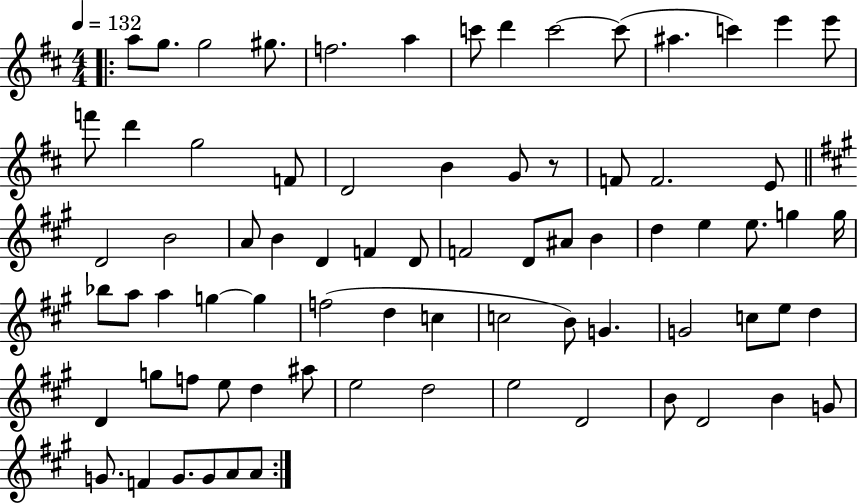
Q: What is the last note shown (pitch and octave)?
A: A4